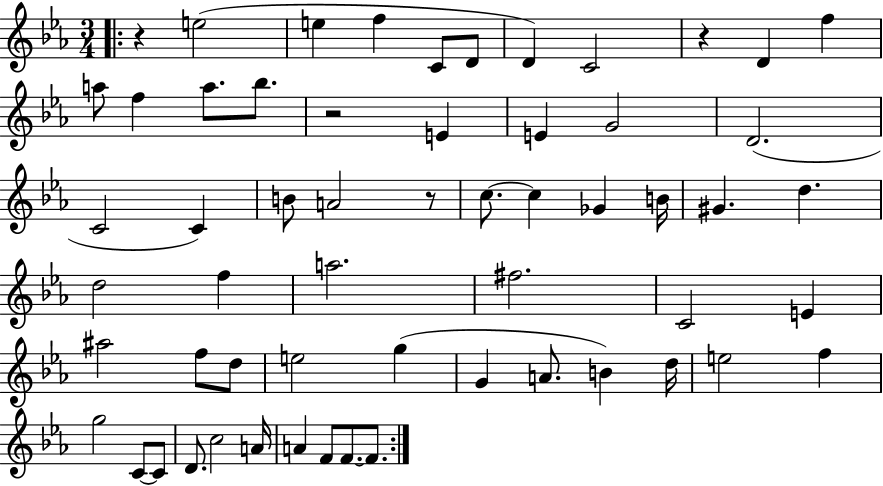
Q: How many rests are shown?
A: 4